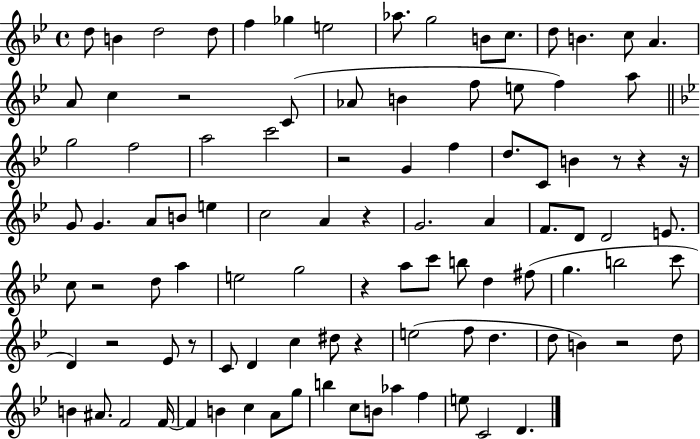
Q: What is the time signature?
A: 4/4